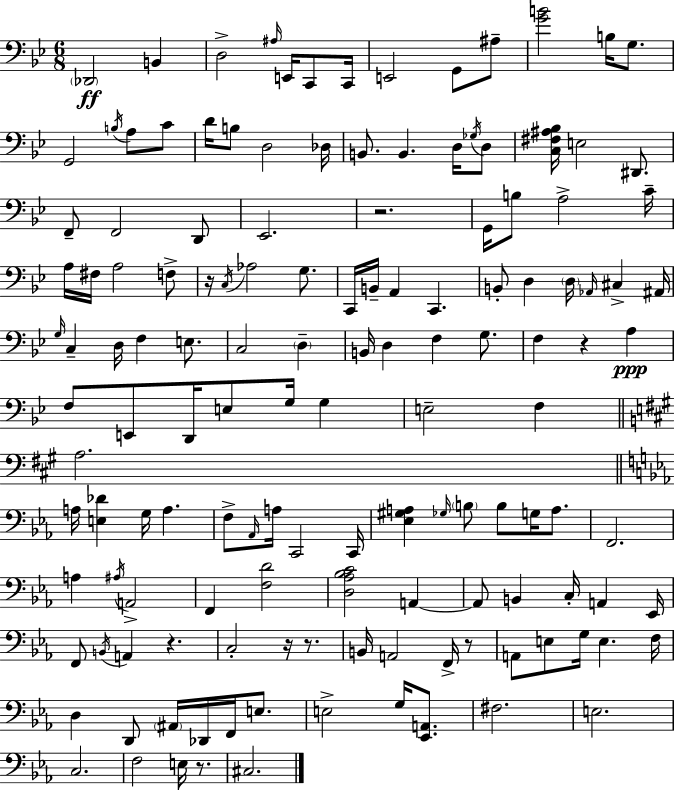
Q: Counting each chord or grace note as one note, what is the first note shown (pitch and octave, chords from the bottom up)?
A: Db2